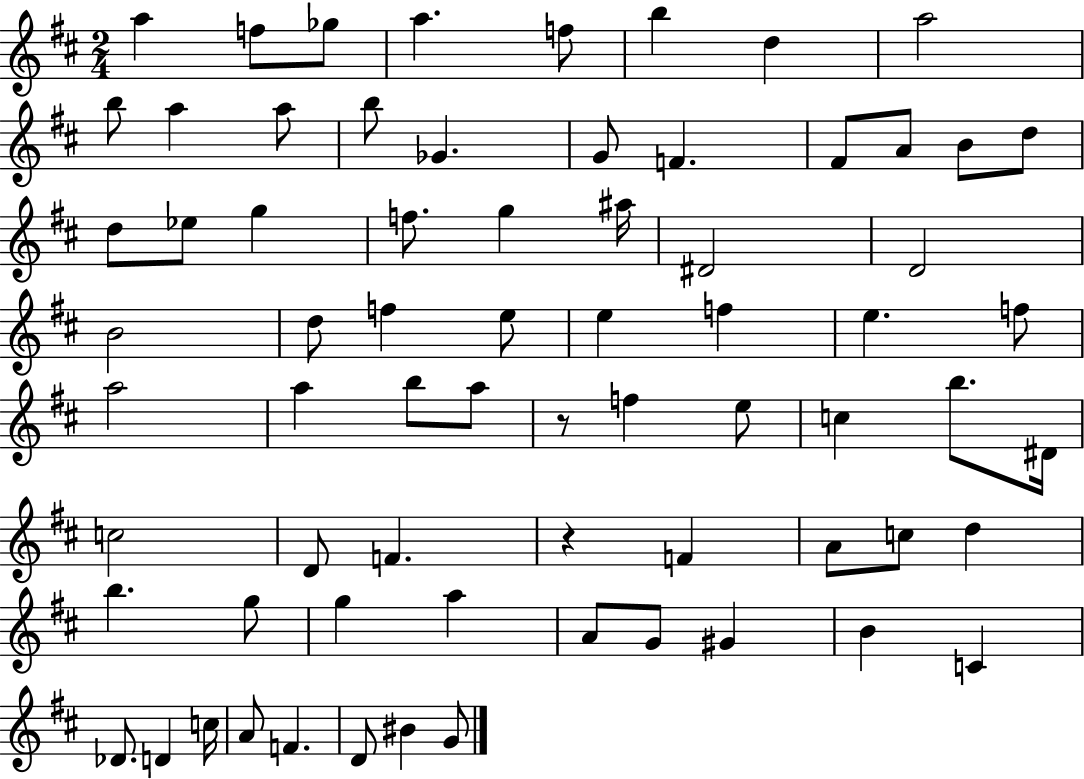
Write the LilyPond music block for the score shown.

{
  \clef treble
  \numericTimeSignature
  \time 2/4
  \key d \major
  a''4 f''8 ges''8 | a''4. f''8 | b''4 d''4 | a''2 | \break b''8 a''4 a''8 | b''8 ges'4. | g'8 f'4. | fis'8 a'8 b'8 d''8 | \break d''8 ees''8 g''4 | f''8. g''4 ais''16 | dis'2 | d'2 | \break b'2 | d''8 f''4 e''8 | e''4 f''4 | e''4. f''8 | \break a''2 | a''4 b''8 a''8 | r8 f''4 e''8 | c''4 b''8. dis'16 | \break c''2 | d'8 f'4. | r4 f'4 | a'8 c''8 d''4 | \break b''4. g''8 | g''4 a''4 | a'8 g'8 gis'4 | b'4 c'4 | \break des'8. d'4 c''16 | a'8 f'4. | d'8 bis'4 g'8 | \bar "|."
}